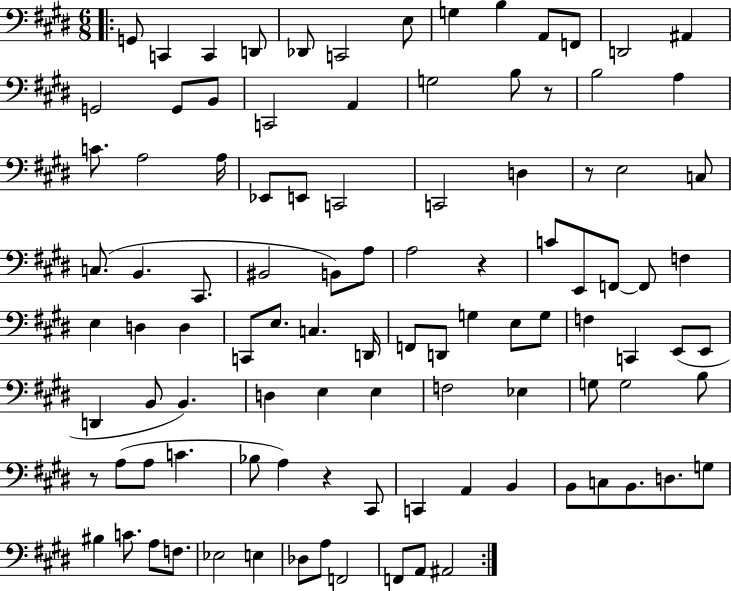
{
  \clef bass
  \numericTimeSignature
  \time 6/8
  \key e \major
  \repeat volta 2 { \bar ".|:" g,8 c,4 c,4 d,8 | des,8 c,2 e8 | g4 b4 a,8 f,8 | d,2 ais,4 | \break g,2 g,8 b,8 | c,2 a,4 | g2 b8 r8 | b2 a4 | \break c'8. a2 a16 | ees,8 e,8 c,2 | c,2 d4 | r8 e2 c8 | \break c8.( b,4. cis,8. | bis,2 b,8) a8 | a2 r4 | c'8 e,8 f,8~ f,8 f4 | \break e4 d4 d4 | c,8 e8. c4. d,16 | f,8 d,8 g4 e8 g8 | f4 c,4 e,8( e,8 | \break d,4 b,8 b,4.) | d4 e4 e4 | f2 ees4 | g8 g2 b8 | \break r8 a8( a8 c'4. | bes8 a4) r4 cis,8 | c,4 a,4 b,4 | b,8 c8 b,8. d8. g8 | \break bis4 c'8. a8 f8. | ees2 e4 | des8 a8 f,2 | f,8 a,8 ais,2 | \break }
}